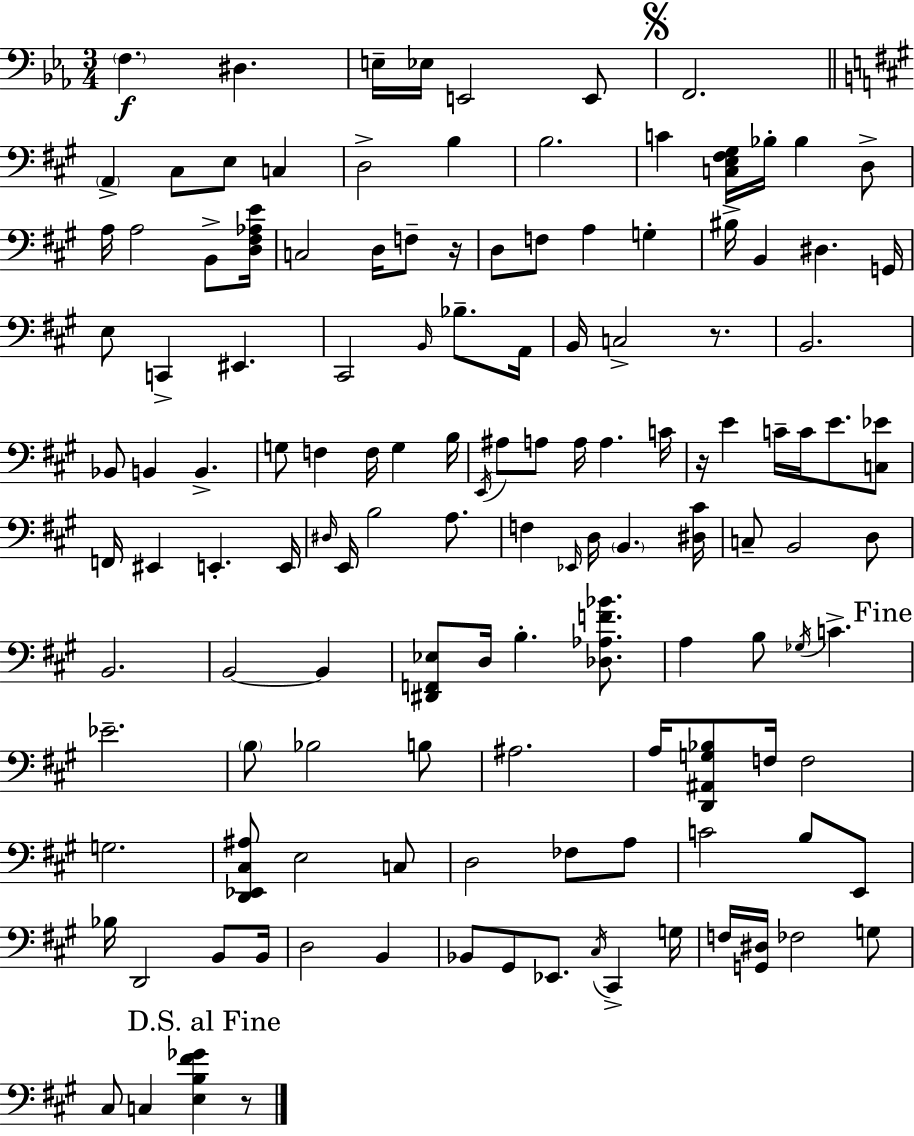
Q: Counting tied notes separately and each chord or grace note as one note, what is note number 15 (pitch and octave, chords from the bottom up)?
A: C4